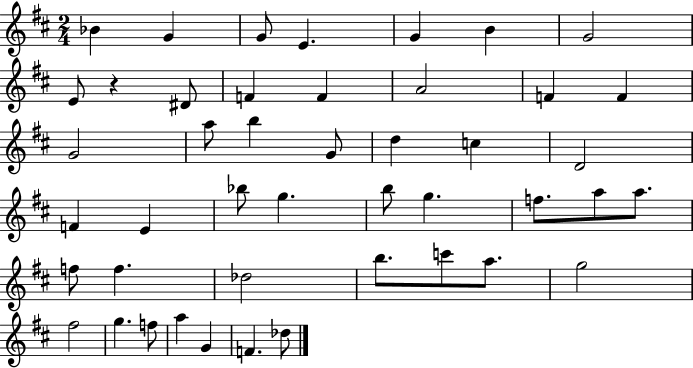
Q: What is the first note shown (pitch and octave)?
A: Bb4